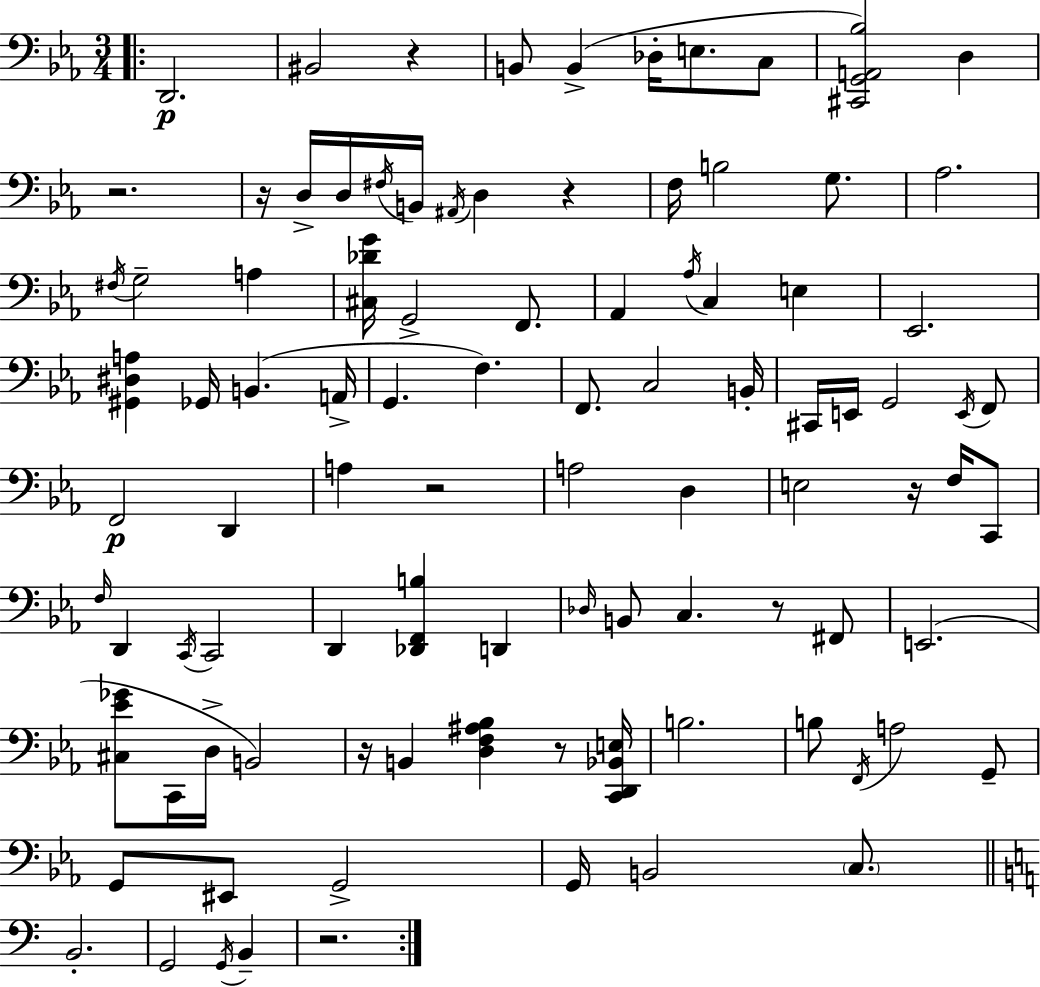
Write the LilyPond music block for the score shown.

{
  \clef bass
  \numericTimeSignature
  \time 3/4
  \key ees \major
  \repeat volta 2 { \bar ".|:" d,2.\p | bis,2 r4 | b,8 b,4->( des16-. e8. c8 | <cis, g, a, bes>2) d4 | \break r2. | r16 d16-> d16 \acciaccatura { fis16 } b,16 \acciaccatura { ais,16 } d4 r4 | f16 b2 g8. | aes2. | \break \acciaccatura { fis16 } g2-- a4 | <cis des' g'>16 g,2-> f,8. | aes,4 \acciaccatura { aes16 } c4 e4 | ees,2. | \break <gis, dis a>4 ges,16 b,4.( a,16-> | g,4. f4.) | f,8. c2 b,16-. | cis,16 e,16 g,2 \acciaccatura { e,16 } f,8 | \break f,2\p d,4 | a4 r2 | a2 d4 | e2 r16 f16 c,8 | \break \grace { f16 } d,4 \acciaccatura { c,16 } c,2 | d,4 <des, f, b>4 d,4 | \grace { des16 } b,8 c4. r8 fis,8 | e,2.( | \break <cis ees' ges'>8 c,16 d16-> b,2) | r16 b,4 <d f ais bes>4 r8 <c, d, bes, e>16 | b2. | b8 \acciaccatura { f,16 } a2 g,8-- | \break g,8 eis,8 g,2-> | g,16 b,2 \parenthesize c8. | \bar "||" \break \key c \major b,2.-. | g,2 \acciaccatura { g,16 } b,4-- | r2. | }
}